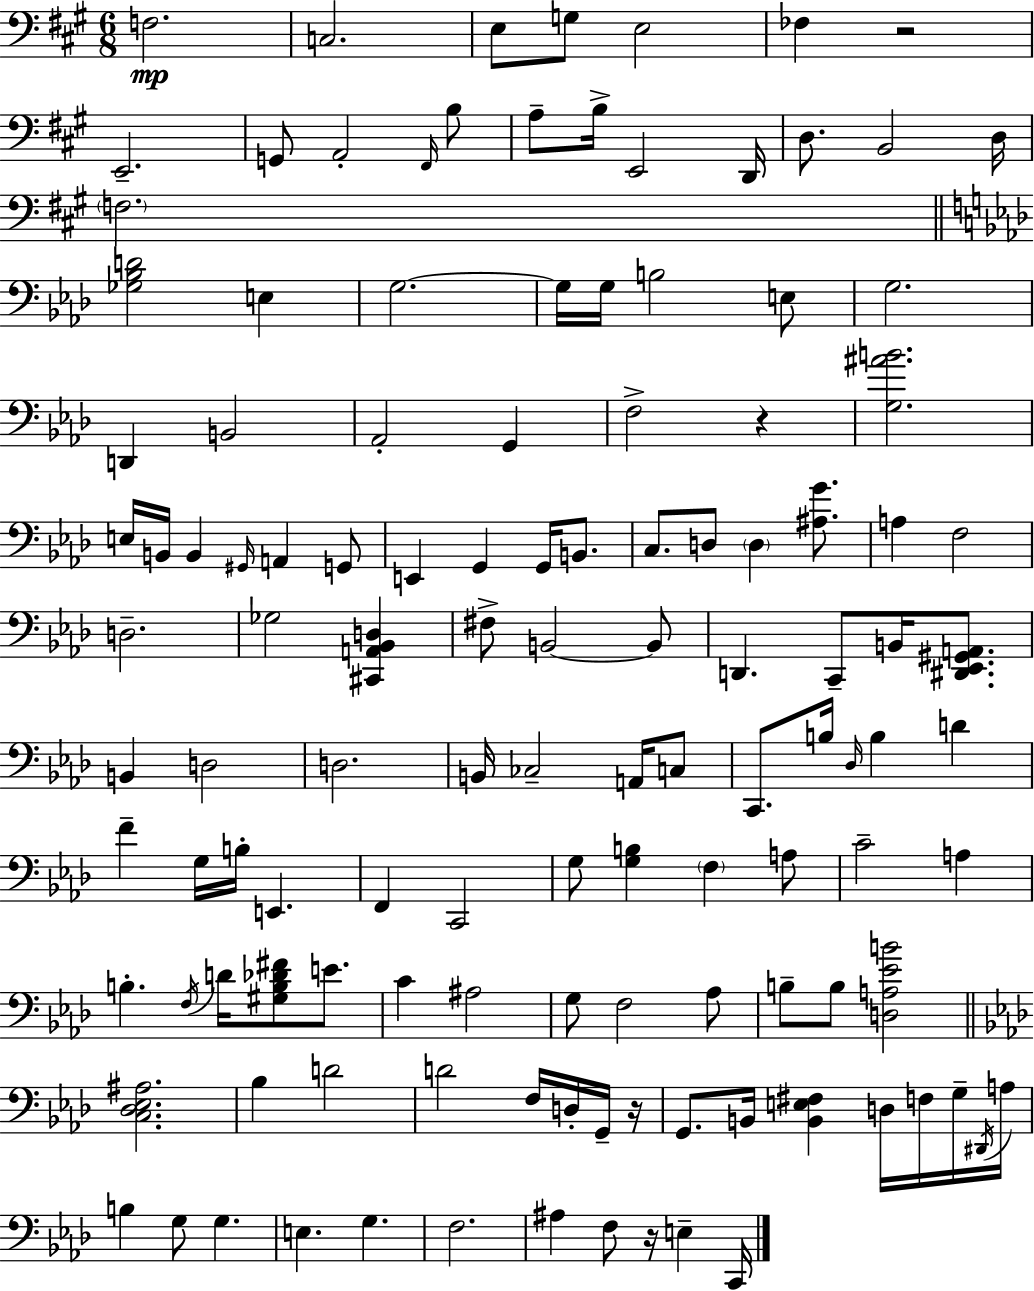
{
  \clef bass
  \numericTimeSignature
  \time 6/8
  \key a \major
  f2.\mp | c2. | e8 g8 e2 | fes4 r2 | \break e,2.-- | g,8 a,2-. \grace { fis,16 } b8 | a8-- b16-> e,2 d,16 | d8. b,2 d16 | \break \parenthesize f2. | \bar "||" \break \key aes \major <ges bes d'>2 e4 | g2.~ | g16 g16 b2 e8 | g2. | \break d,4 b,2 | aes,2-. g,4 | f2-> r4 | <g ais' b'>2. | \break e16 b,16 b,4 \grace { gis,16 } a,4 g,8 | e,4 g,4 g,16 b,8. | c8. d8 \parenthesize d4 <ais g'>8. | a4 f2 | \break d2.-- | ges2 <cis, a, bes, d>4 | fis8-> b,2~ b,8 | d,4. c,8-- b,16 <dis, ees, gis, a,>8. | \break b,4 d2 | d2. | b,16 ces2-- a,16 c8 | c,8. b16 \grace { des16 } b4 d'4 | \break f'4-- g16 b16-. e,4. | f,4 c,2 | g8 <g b>4 \parenthesize f4 a8 | c'2-- a4 | \break b4.-. \acciaccatura { f16 } d'16 <gis b des' fis'>8 e'8. | c'4 ais2 | g8 f2 aes8 | b8-- b8 <d a ees' b'>2 | \break \bar "||" \break \key f \minor <c des ees ais>2. | bes4 d'2 | d'2 f16 d16-. g,16-- r16 | g,8. b,16 <b, e fis>4 d16 f16 g16-- \acciaccatura { dis,16 } a16 | \break b4 g8 g4. | e4. g4. | f2. | ais4 f8 r16 e4-- c,16 | \break \bar "|."
}